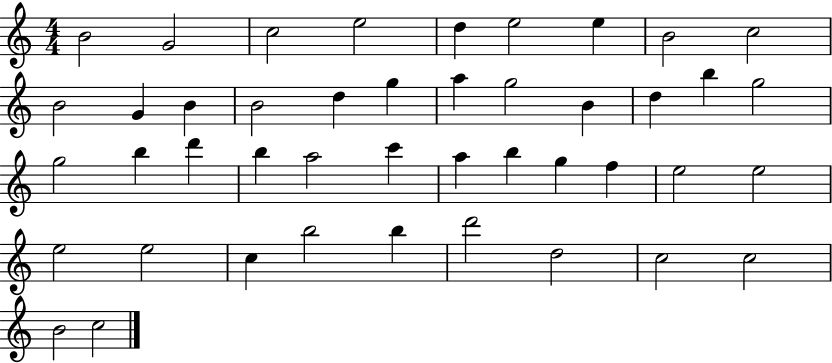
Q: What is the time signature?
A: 4/4